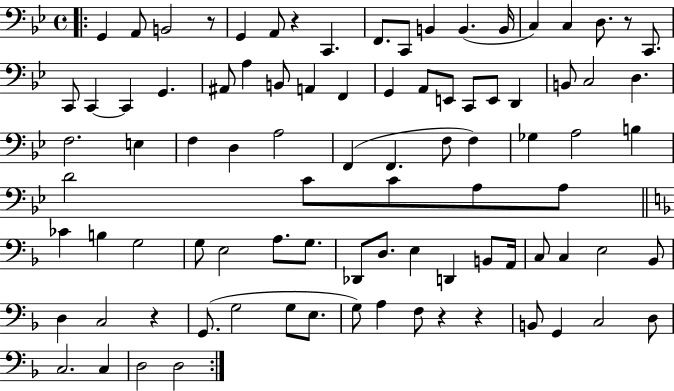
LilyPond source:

{
  \clef bass
  \time 4/4
  \defaultTimeSignature
  \key bes \major
  \repeat volta 2 { \bar ".|:" g,4 a,8 b,2 r8 | g,4 a,8 r4 c,4. | f,8. c,8 b,4 b,4.( b,16 | c4) c4 d8. r8 c,8. | \break c,8 c,4~ c,4 g,4. | ais,8 a4 b,8 a,4 f,4 | g,4 a,8 e,8 c,8 e,8 d,4 | b,8 c2 d4. | \break f2. e4 | f4 d4 a2 | f,4( f,4. f8 f4) | ges4 a2 b4 | \break d'2 c'8 c'8 a8 a8 | \bar "||" \break \key d \minor ces'4 b4 g2 | g8 e2 a8. g8. | des,8 d8. e4 d,4 b,8 a,16 | c8 c4 e2 bes,8 | \break d4 c2 r4 | g,8.( g2 g8 e8. | g8) a4 f8 r4 r4 | b,8 g,4 c2 d8 | \break c2. c4 | d2 d2 | }
}